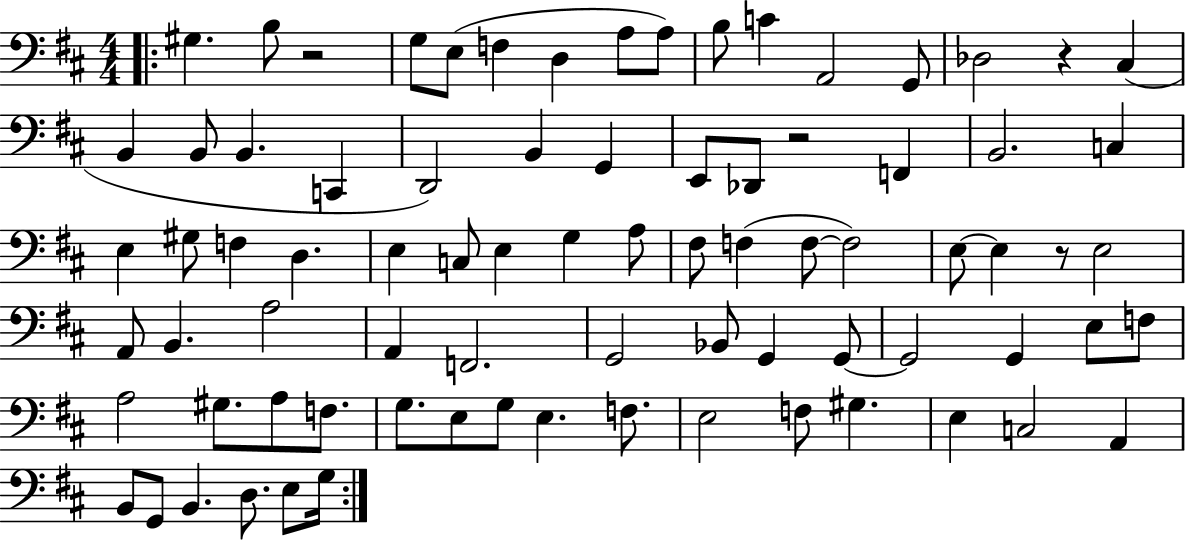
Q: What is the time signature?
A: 4/4